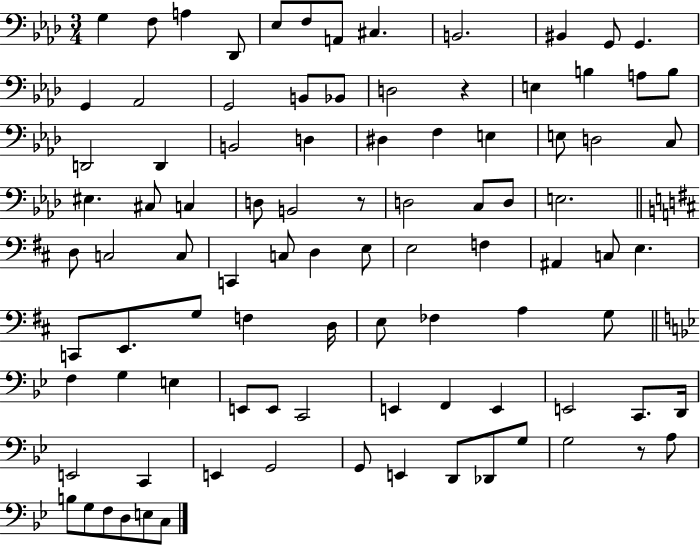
{
  \clef bass
  \numericTimeSignature
  \time 3/4
  \key aes \major
  g4 f8 a4 des,8 | ees8 f8 a,8 cis4. | b,2. | bis,4 g,8 g,4. | \break g,4 aes,2 | g,2 b,8 bes,8 | d2 r4 | e4 b4 a8 b8 | \break d,2 d,4 | b,2 d4 | dis4 f4 e4 | e8 d2 c8 | \break eis4. cis8 c4 | d8 b,2 r8 | d2 c8 d8 | e2. | \break \bar "||" \break \key d \major d8 c2 c8 | c,4 c8 d4 e8 | e2 f4 | ais,4 c8 e4. | \break c,8 e,8. g8 f4 d16 | e8 fes4 a4 g8 | \bar "||" \break \key bes \major f4 g4 e4 | e,8 e,8 c,2 | e,4 f,4 e,4 | e,2 c,8. d,16 | \break e,2 c,4 | e,4 g,2 | g,8 e,4 d,8 des,8 g8 | g2 r8 a8 | \break b8 g8 f8 d8 e8 c8 | \bar "|."
}